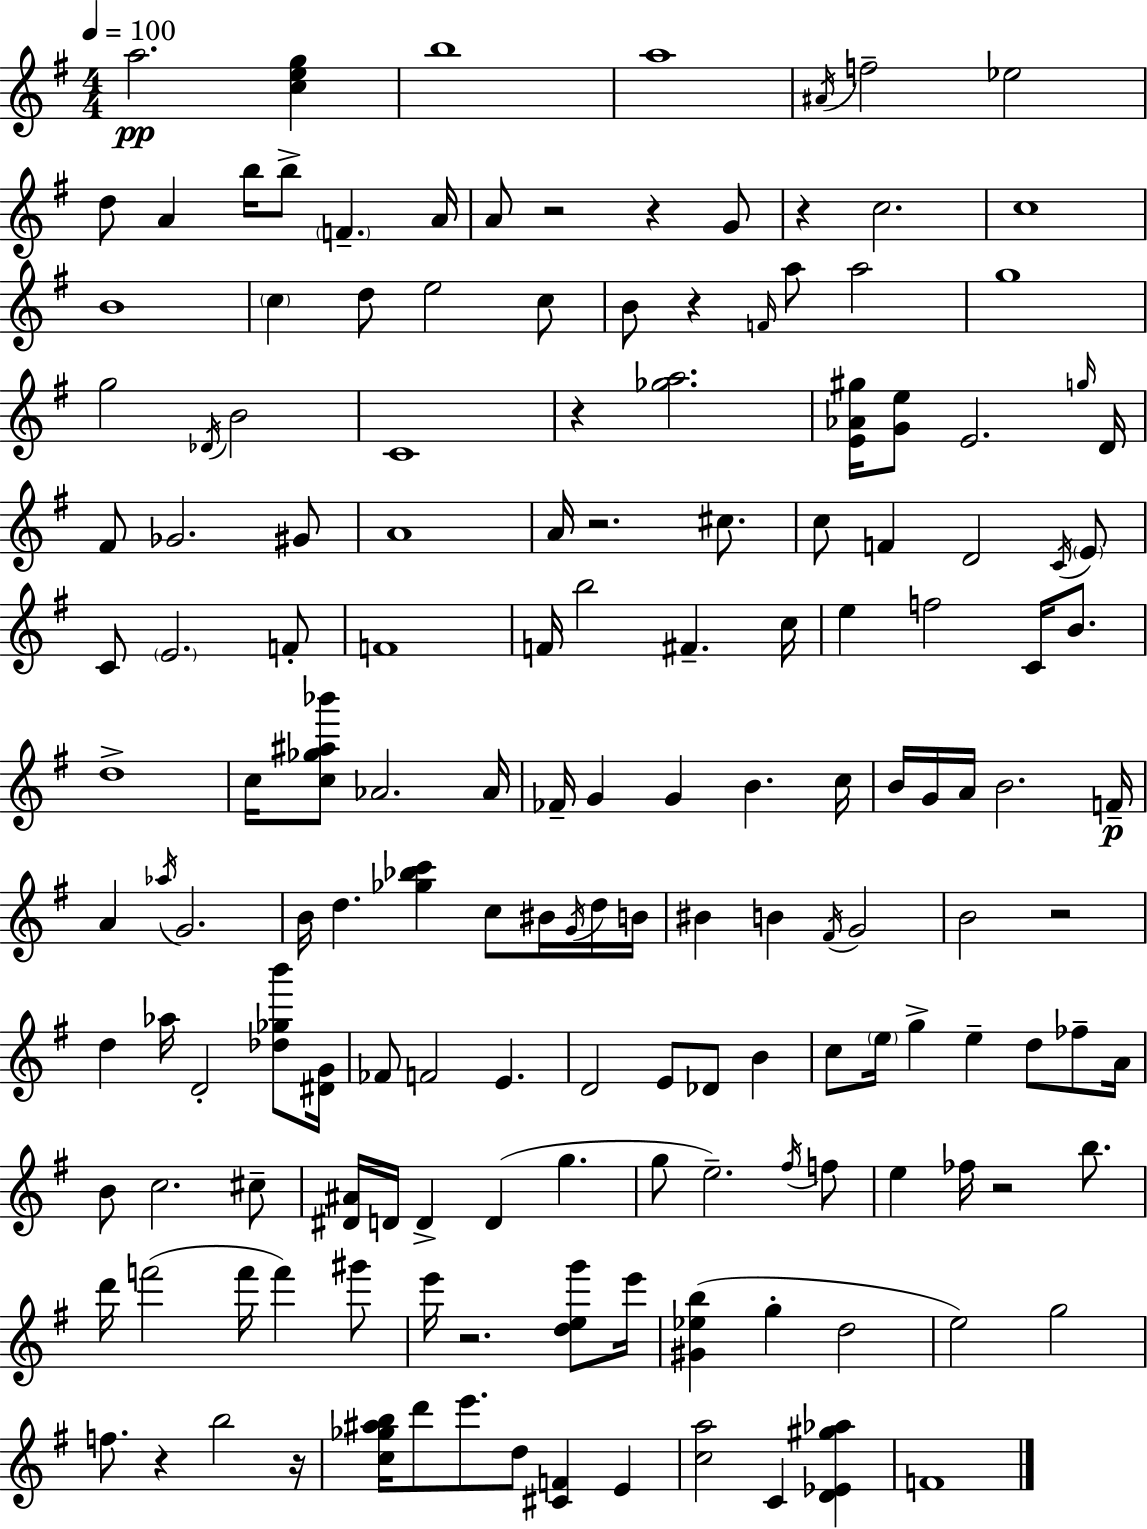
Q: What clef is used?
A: treble